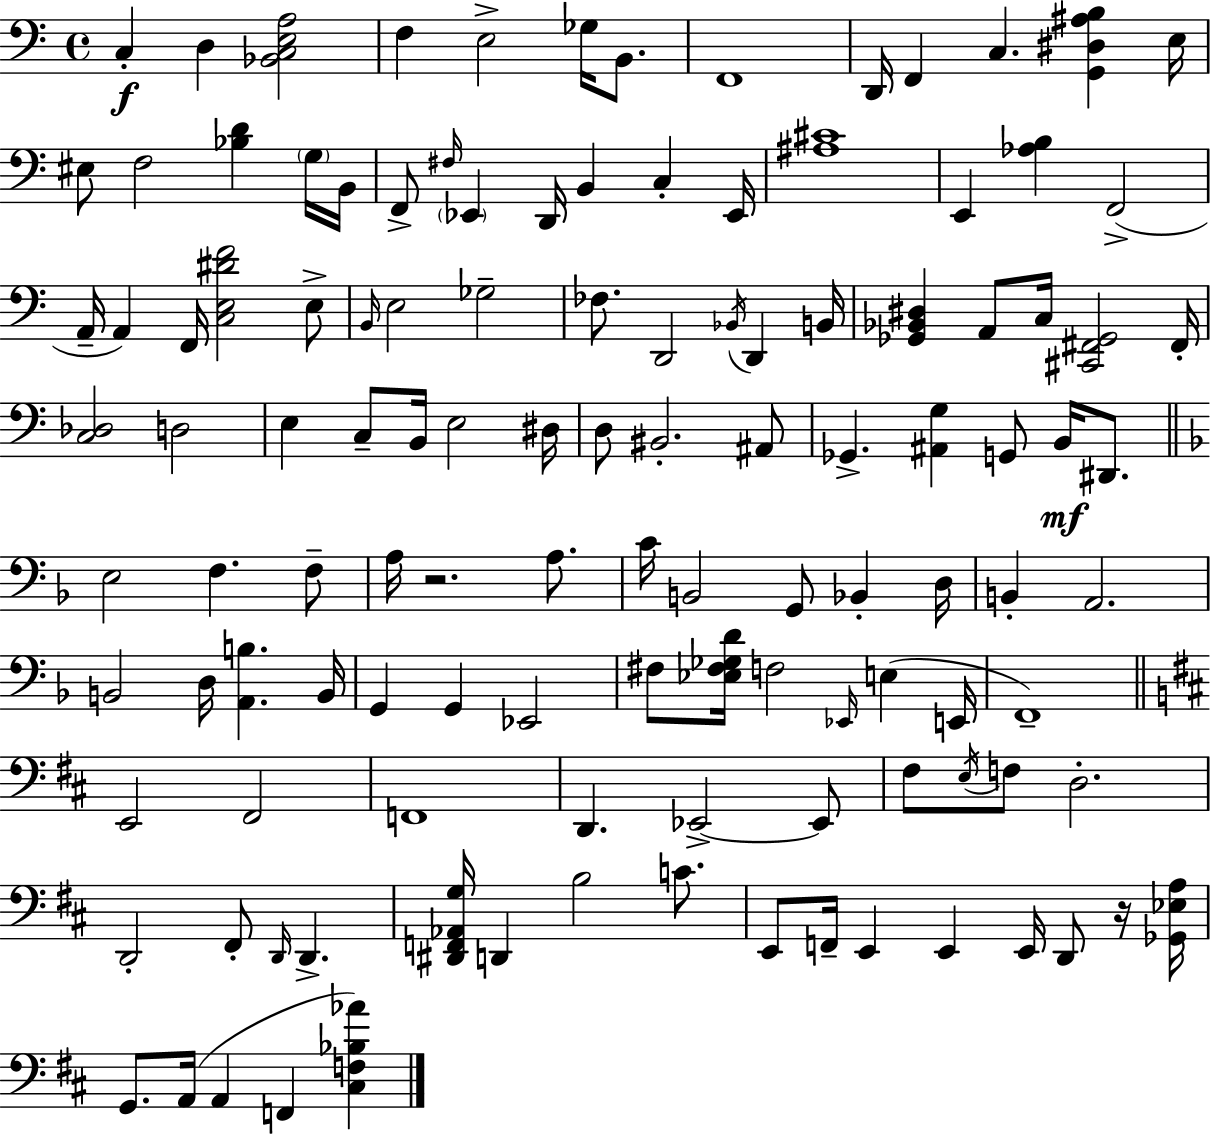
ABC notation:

X:1
T:
M:C
L:1/8
K:Am clef=bass
!f!.C,2 D,2 [_B,,C,E,A,]4 | F,2 !accent!E,4 _G,/2 B,,3/2 | F,,8 | D,,/2 F,,2 C,3 [G,,^D,^A,B,]2 E,/2 |
^E, F,4 [_B,D]2 G,/2 =B,,/2 | !accent!F,, {^F,/2} _E,,2 D,,/2 B,,2 .C,2 _E,,/2 | [^A,^C]8 | E,,2 [_A,B,]2 (!accent!F,,4 |
!tenuto!A,,/2 A,,2) F,,/2 [C,E,^DF]4 !accent!E, | {B,,/2} E,4 !tenuto!_G,4 | _F,3/2 D,,4 {/_B,,/2} D,,2 =B,,/2 | [_G,,_B,,^D,]2 A,, C,/2 [^C,,^F,,_G,,]4 .^F,,/2 |
[C,_D,]4 =D,4 | E,2 !tenuto!C, B,,/2 E,4 ^D,/2 | D, .^B,,6 ^A,, | !accent!_G,,3 [^A,,=G,]2 =G,, !mf!B,,/2 ^D,,3/2 ||
K:F clef=bass
E,4 F,3 !tenuto!F, | A,/2 z6 A,3/2 | C/2 =B,,4 G,, ._B,,2 D,/2 | .=B,,2 A,,6 |
=B,,4 D,/2 [A,,=B,]3 =B,,/2 | G,,2 G,,2 _E,,4 | ^F, [_E,^F,_G,D]/2 =F,4 {_E,,/2} (=E,2 =E,,/2 | !tenuto!F,,8) ||
K:D clef=bass
E,,4 F,,4 | =F,,8 | D,,3 !accent!_E,,4- _E,, | F, {/E,/2} =F, .D,6 |
.D,,4 .F,, {D,,/2} !accent!D,,3 | [^D,,=F,,_A,,G,]/2 =D,,2 B,4 =C3/2 | E,, !tenuto!=F,,/2 E,,2 E,,2 E,,/2 D,, z/2 [_G,,_E,A,]/2 | G,,3/2 (A,,/2 A,,2 =F,,2 [C,=F,_B,_A]2) |]